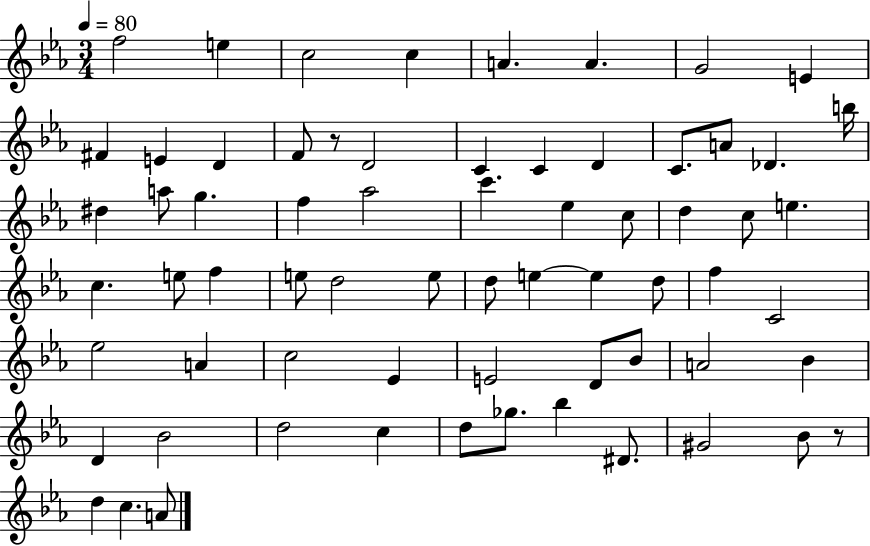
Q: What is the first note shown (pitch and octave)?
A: F5